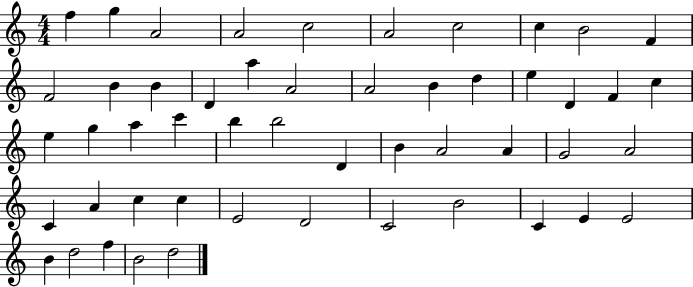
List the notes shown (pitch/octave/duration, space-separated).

F5/q G5/q A4/h A4/h C5/h A4/h C5/h C5/q B4/h F4/q F4/h B4/q B4/q D4/q A5/q A4/h A4/h B4/q D5/q E5/q D4/q F4/q C5/q E5/q G5/q A5/q C6/q B5/q B5/h D4/q B4/q A4/h A4/q G4/h A4/h C4/q A4/q C5/q C5/q E4/h D4/h C4/h B4/h C4/q E4/q E4/h B4/q D5/h F5/q B4/h D5/h